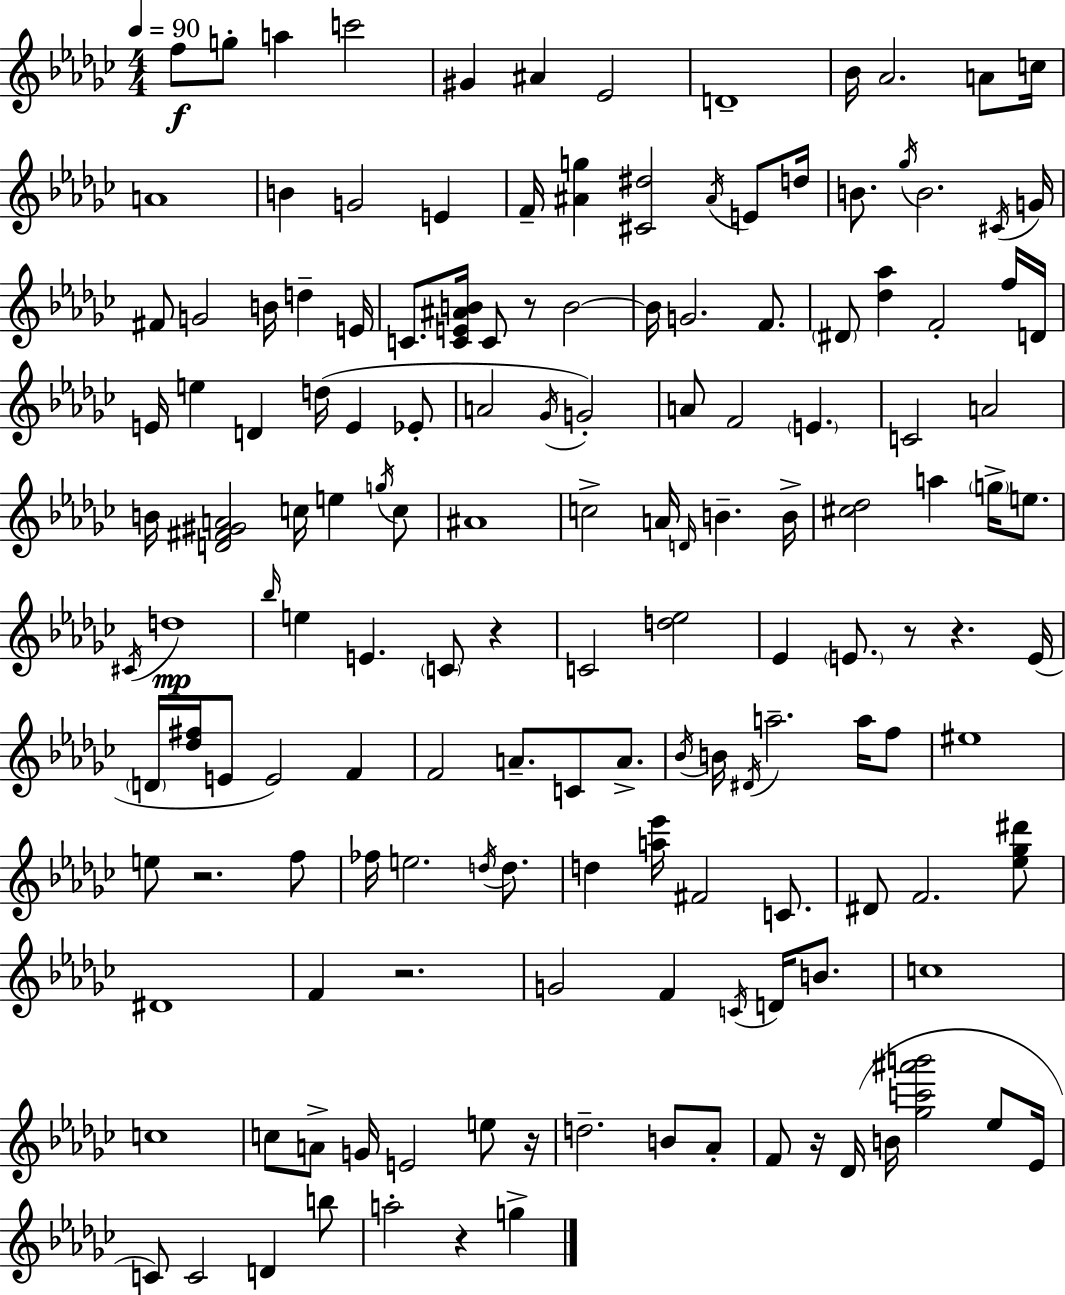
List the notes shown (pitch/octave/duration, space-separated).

F5/e G5/e A5/q C6/h G#4/q A#4/q Eb4/h D4/w Bb4/s Ab4/h. A4/e C5/s A4/w B4/q G4/h E4/q F4/s [A#4,G5]/q [C#4,D#5]/h {A#4/s} E4/e D5/s B4/e. {Gb5/s} B4/h. {C#4/s} G4/s F#4/e G4/h B4/s D5/q E4/s C4/e. [C4,E4,A#4,B4]/s C4/e R/e B4/h B4/s G4/h. F4/e. D#4/e [Db5,Ab5]/q F4/h F5/s D4/s E4/s E5/q D4/q D5/s E4/q Eb4/e A4/h {Gb4/s} G4/h A4/e F4/h E4/q. C4/h A4/h B4/s [D4,F#4,G#4,A4]/h C5/s E5/q {G5/s} C5/e A#4/w C5/h A4/s {D4/s} B4/q. B4/s [C#5,Db5]/h A5/q G5/s E5/e. {C#4/s} D5/w {Bb5/s} E5/q E4/q. C4/e R/q C4/h [D5,Eb5]/h Eb4/q E4/e. R/e R/q. E4/s D4/s [Db5,F#5]/s E4/e E4/h F4/q F4/h A4/e. C4/e A4/e. {Bb4/s} B4/s {D#4/s} A5/h. A5/s F5/e E#5/w E5/e R/h. F5/e Fb5/s E5/h. {D5/s} D5/e. D5/q [A5,Eb6]/s F#4/h C4/e. D#4/e F4/h. [Eb5,Gb5,D#6]/e D#4/w F4/q R/h. G4/h F4/q {C4/s} D4/s B4/e. C5/w C5/w C5/e A4/e G4/s E4/h E5/e R/s D5/h. B4/e Ab4/e F4/e R/s Db4/s B4/s [Gb5,C6,A#6,B6]/h Eb5/e Eb4/s C4/e C4/h D4/q B5/e A5/h R/q G5/q